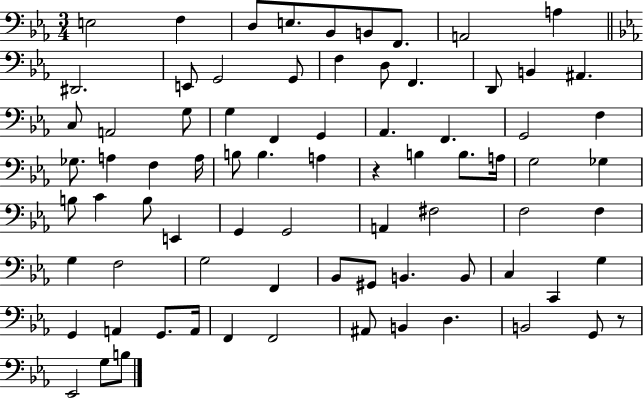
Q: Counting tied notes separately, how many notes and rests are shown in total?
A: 78